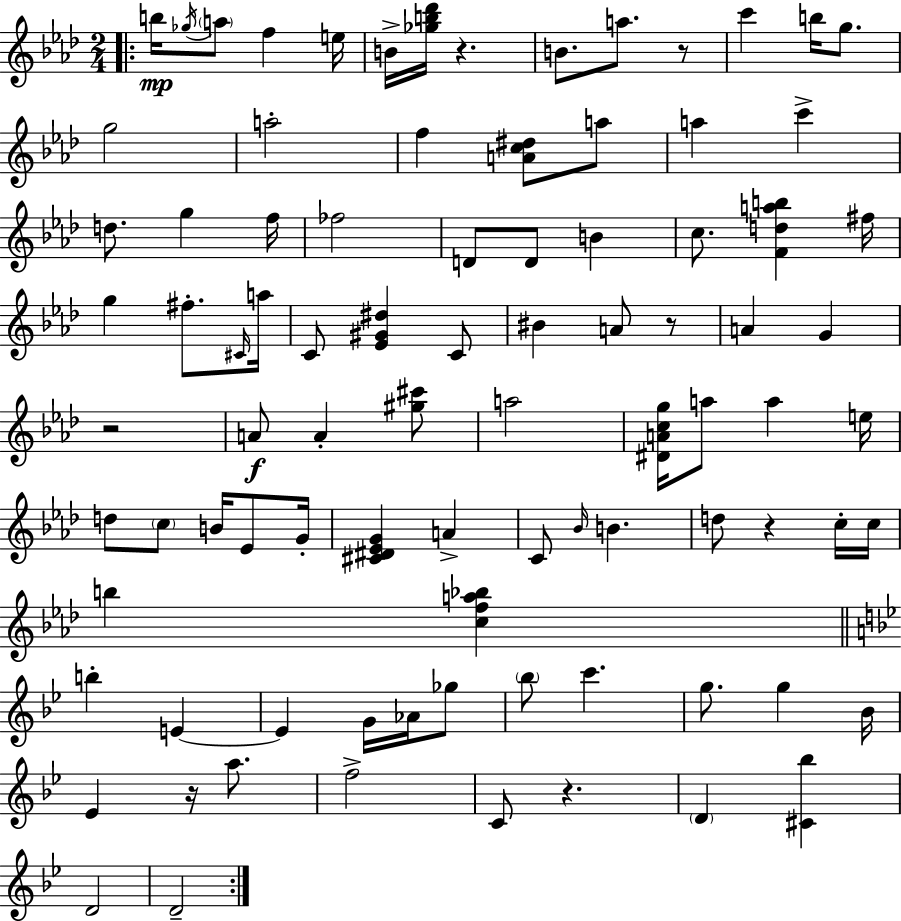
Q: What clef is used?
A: treble